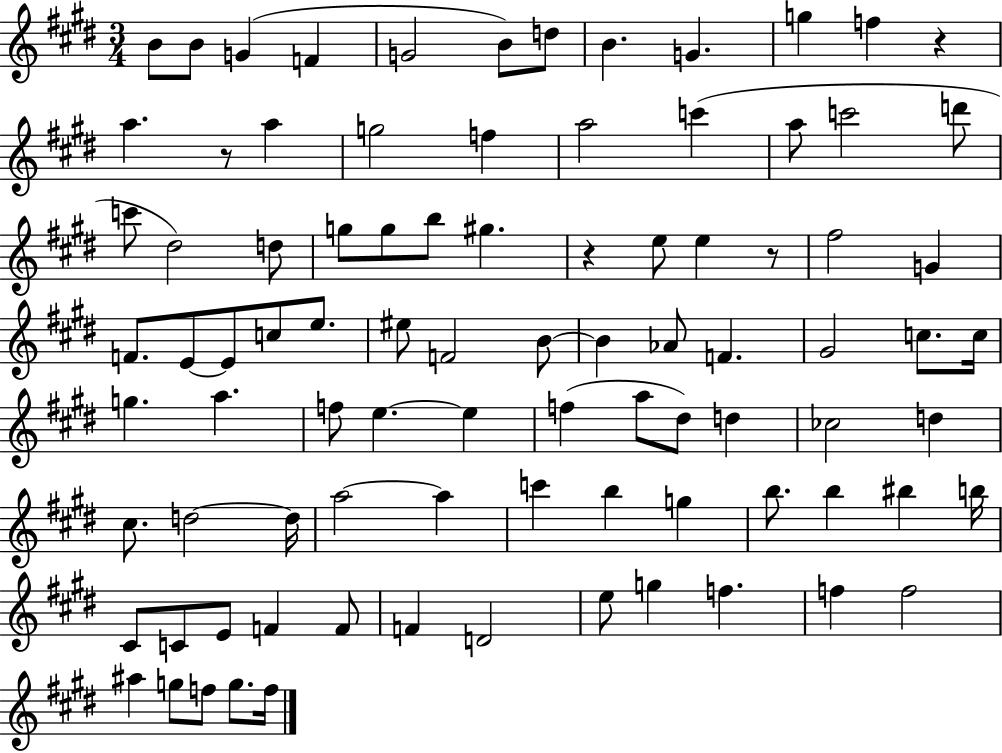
X:1
T:
M:3/4
L:1/8
K:E
B B (=G2 =F2 | =G4 B) =d | B3 =G3 | =g2 =f2 z2 |
a3 z a2 | =g4 =f2 | a4 (=c'2 | a =c'4 =d' |
=c' d4) =d | =g =g b ^g3 | z2 e e2 z | f4 =G2 |
=F3/2 E- E =c e3/2 | ^e =F4 B- | B2 _A =F3 | G4 =c3/2 =c/2 |
=g3 a3 | =f e3- e2 | (=f2 a d) =d2 | _c4 =d2 |
c3/2 =d4- =d/2 | a4- a2 | =c'2 b2 =g2 | b3/2 b2 ^b2 =b/2 |
C =C E =F2 =F | =F2 =D4 | e =g2 =f3 | =f2 =f4 |
^a2 =g =f =g3/2 =f/2 |]